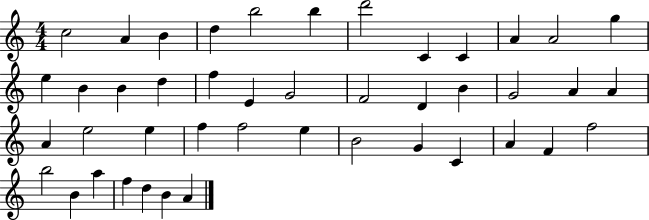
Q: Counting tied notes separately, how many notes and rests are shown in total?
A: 44